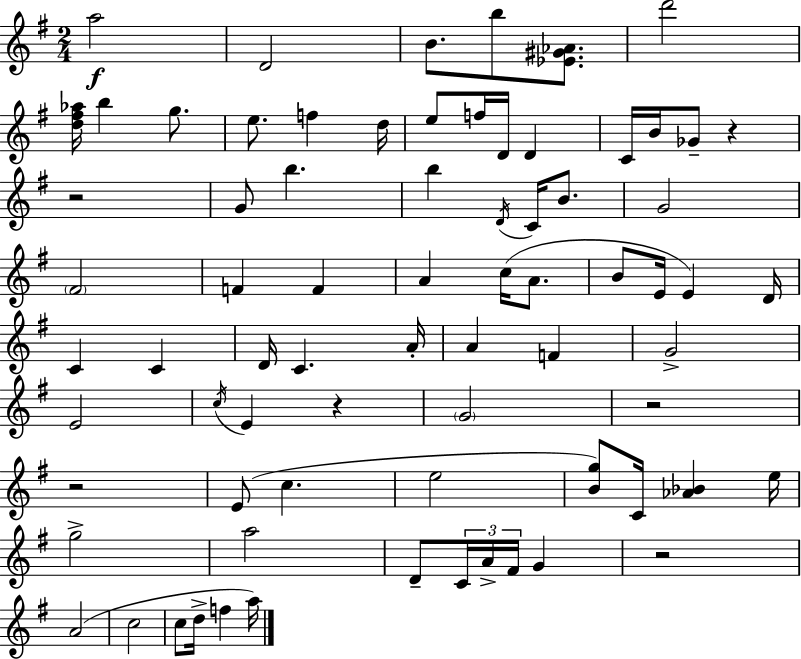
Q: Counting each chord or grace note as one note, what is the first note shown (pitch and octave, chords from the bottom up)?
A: A5